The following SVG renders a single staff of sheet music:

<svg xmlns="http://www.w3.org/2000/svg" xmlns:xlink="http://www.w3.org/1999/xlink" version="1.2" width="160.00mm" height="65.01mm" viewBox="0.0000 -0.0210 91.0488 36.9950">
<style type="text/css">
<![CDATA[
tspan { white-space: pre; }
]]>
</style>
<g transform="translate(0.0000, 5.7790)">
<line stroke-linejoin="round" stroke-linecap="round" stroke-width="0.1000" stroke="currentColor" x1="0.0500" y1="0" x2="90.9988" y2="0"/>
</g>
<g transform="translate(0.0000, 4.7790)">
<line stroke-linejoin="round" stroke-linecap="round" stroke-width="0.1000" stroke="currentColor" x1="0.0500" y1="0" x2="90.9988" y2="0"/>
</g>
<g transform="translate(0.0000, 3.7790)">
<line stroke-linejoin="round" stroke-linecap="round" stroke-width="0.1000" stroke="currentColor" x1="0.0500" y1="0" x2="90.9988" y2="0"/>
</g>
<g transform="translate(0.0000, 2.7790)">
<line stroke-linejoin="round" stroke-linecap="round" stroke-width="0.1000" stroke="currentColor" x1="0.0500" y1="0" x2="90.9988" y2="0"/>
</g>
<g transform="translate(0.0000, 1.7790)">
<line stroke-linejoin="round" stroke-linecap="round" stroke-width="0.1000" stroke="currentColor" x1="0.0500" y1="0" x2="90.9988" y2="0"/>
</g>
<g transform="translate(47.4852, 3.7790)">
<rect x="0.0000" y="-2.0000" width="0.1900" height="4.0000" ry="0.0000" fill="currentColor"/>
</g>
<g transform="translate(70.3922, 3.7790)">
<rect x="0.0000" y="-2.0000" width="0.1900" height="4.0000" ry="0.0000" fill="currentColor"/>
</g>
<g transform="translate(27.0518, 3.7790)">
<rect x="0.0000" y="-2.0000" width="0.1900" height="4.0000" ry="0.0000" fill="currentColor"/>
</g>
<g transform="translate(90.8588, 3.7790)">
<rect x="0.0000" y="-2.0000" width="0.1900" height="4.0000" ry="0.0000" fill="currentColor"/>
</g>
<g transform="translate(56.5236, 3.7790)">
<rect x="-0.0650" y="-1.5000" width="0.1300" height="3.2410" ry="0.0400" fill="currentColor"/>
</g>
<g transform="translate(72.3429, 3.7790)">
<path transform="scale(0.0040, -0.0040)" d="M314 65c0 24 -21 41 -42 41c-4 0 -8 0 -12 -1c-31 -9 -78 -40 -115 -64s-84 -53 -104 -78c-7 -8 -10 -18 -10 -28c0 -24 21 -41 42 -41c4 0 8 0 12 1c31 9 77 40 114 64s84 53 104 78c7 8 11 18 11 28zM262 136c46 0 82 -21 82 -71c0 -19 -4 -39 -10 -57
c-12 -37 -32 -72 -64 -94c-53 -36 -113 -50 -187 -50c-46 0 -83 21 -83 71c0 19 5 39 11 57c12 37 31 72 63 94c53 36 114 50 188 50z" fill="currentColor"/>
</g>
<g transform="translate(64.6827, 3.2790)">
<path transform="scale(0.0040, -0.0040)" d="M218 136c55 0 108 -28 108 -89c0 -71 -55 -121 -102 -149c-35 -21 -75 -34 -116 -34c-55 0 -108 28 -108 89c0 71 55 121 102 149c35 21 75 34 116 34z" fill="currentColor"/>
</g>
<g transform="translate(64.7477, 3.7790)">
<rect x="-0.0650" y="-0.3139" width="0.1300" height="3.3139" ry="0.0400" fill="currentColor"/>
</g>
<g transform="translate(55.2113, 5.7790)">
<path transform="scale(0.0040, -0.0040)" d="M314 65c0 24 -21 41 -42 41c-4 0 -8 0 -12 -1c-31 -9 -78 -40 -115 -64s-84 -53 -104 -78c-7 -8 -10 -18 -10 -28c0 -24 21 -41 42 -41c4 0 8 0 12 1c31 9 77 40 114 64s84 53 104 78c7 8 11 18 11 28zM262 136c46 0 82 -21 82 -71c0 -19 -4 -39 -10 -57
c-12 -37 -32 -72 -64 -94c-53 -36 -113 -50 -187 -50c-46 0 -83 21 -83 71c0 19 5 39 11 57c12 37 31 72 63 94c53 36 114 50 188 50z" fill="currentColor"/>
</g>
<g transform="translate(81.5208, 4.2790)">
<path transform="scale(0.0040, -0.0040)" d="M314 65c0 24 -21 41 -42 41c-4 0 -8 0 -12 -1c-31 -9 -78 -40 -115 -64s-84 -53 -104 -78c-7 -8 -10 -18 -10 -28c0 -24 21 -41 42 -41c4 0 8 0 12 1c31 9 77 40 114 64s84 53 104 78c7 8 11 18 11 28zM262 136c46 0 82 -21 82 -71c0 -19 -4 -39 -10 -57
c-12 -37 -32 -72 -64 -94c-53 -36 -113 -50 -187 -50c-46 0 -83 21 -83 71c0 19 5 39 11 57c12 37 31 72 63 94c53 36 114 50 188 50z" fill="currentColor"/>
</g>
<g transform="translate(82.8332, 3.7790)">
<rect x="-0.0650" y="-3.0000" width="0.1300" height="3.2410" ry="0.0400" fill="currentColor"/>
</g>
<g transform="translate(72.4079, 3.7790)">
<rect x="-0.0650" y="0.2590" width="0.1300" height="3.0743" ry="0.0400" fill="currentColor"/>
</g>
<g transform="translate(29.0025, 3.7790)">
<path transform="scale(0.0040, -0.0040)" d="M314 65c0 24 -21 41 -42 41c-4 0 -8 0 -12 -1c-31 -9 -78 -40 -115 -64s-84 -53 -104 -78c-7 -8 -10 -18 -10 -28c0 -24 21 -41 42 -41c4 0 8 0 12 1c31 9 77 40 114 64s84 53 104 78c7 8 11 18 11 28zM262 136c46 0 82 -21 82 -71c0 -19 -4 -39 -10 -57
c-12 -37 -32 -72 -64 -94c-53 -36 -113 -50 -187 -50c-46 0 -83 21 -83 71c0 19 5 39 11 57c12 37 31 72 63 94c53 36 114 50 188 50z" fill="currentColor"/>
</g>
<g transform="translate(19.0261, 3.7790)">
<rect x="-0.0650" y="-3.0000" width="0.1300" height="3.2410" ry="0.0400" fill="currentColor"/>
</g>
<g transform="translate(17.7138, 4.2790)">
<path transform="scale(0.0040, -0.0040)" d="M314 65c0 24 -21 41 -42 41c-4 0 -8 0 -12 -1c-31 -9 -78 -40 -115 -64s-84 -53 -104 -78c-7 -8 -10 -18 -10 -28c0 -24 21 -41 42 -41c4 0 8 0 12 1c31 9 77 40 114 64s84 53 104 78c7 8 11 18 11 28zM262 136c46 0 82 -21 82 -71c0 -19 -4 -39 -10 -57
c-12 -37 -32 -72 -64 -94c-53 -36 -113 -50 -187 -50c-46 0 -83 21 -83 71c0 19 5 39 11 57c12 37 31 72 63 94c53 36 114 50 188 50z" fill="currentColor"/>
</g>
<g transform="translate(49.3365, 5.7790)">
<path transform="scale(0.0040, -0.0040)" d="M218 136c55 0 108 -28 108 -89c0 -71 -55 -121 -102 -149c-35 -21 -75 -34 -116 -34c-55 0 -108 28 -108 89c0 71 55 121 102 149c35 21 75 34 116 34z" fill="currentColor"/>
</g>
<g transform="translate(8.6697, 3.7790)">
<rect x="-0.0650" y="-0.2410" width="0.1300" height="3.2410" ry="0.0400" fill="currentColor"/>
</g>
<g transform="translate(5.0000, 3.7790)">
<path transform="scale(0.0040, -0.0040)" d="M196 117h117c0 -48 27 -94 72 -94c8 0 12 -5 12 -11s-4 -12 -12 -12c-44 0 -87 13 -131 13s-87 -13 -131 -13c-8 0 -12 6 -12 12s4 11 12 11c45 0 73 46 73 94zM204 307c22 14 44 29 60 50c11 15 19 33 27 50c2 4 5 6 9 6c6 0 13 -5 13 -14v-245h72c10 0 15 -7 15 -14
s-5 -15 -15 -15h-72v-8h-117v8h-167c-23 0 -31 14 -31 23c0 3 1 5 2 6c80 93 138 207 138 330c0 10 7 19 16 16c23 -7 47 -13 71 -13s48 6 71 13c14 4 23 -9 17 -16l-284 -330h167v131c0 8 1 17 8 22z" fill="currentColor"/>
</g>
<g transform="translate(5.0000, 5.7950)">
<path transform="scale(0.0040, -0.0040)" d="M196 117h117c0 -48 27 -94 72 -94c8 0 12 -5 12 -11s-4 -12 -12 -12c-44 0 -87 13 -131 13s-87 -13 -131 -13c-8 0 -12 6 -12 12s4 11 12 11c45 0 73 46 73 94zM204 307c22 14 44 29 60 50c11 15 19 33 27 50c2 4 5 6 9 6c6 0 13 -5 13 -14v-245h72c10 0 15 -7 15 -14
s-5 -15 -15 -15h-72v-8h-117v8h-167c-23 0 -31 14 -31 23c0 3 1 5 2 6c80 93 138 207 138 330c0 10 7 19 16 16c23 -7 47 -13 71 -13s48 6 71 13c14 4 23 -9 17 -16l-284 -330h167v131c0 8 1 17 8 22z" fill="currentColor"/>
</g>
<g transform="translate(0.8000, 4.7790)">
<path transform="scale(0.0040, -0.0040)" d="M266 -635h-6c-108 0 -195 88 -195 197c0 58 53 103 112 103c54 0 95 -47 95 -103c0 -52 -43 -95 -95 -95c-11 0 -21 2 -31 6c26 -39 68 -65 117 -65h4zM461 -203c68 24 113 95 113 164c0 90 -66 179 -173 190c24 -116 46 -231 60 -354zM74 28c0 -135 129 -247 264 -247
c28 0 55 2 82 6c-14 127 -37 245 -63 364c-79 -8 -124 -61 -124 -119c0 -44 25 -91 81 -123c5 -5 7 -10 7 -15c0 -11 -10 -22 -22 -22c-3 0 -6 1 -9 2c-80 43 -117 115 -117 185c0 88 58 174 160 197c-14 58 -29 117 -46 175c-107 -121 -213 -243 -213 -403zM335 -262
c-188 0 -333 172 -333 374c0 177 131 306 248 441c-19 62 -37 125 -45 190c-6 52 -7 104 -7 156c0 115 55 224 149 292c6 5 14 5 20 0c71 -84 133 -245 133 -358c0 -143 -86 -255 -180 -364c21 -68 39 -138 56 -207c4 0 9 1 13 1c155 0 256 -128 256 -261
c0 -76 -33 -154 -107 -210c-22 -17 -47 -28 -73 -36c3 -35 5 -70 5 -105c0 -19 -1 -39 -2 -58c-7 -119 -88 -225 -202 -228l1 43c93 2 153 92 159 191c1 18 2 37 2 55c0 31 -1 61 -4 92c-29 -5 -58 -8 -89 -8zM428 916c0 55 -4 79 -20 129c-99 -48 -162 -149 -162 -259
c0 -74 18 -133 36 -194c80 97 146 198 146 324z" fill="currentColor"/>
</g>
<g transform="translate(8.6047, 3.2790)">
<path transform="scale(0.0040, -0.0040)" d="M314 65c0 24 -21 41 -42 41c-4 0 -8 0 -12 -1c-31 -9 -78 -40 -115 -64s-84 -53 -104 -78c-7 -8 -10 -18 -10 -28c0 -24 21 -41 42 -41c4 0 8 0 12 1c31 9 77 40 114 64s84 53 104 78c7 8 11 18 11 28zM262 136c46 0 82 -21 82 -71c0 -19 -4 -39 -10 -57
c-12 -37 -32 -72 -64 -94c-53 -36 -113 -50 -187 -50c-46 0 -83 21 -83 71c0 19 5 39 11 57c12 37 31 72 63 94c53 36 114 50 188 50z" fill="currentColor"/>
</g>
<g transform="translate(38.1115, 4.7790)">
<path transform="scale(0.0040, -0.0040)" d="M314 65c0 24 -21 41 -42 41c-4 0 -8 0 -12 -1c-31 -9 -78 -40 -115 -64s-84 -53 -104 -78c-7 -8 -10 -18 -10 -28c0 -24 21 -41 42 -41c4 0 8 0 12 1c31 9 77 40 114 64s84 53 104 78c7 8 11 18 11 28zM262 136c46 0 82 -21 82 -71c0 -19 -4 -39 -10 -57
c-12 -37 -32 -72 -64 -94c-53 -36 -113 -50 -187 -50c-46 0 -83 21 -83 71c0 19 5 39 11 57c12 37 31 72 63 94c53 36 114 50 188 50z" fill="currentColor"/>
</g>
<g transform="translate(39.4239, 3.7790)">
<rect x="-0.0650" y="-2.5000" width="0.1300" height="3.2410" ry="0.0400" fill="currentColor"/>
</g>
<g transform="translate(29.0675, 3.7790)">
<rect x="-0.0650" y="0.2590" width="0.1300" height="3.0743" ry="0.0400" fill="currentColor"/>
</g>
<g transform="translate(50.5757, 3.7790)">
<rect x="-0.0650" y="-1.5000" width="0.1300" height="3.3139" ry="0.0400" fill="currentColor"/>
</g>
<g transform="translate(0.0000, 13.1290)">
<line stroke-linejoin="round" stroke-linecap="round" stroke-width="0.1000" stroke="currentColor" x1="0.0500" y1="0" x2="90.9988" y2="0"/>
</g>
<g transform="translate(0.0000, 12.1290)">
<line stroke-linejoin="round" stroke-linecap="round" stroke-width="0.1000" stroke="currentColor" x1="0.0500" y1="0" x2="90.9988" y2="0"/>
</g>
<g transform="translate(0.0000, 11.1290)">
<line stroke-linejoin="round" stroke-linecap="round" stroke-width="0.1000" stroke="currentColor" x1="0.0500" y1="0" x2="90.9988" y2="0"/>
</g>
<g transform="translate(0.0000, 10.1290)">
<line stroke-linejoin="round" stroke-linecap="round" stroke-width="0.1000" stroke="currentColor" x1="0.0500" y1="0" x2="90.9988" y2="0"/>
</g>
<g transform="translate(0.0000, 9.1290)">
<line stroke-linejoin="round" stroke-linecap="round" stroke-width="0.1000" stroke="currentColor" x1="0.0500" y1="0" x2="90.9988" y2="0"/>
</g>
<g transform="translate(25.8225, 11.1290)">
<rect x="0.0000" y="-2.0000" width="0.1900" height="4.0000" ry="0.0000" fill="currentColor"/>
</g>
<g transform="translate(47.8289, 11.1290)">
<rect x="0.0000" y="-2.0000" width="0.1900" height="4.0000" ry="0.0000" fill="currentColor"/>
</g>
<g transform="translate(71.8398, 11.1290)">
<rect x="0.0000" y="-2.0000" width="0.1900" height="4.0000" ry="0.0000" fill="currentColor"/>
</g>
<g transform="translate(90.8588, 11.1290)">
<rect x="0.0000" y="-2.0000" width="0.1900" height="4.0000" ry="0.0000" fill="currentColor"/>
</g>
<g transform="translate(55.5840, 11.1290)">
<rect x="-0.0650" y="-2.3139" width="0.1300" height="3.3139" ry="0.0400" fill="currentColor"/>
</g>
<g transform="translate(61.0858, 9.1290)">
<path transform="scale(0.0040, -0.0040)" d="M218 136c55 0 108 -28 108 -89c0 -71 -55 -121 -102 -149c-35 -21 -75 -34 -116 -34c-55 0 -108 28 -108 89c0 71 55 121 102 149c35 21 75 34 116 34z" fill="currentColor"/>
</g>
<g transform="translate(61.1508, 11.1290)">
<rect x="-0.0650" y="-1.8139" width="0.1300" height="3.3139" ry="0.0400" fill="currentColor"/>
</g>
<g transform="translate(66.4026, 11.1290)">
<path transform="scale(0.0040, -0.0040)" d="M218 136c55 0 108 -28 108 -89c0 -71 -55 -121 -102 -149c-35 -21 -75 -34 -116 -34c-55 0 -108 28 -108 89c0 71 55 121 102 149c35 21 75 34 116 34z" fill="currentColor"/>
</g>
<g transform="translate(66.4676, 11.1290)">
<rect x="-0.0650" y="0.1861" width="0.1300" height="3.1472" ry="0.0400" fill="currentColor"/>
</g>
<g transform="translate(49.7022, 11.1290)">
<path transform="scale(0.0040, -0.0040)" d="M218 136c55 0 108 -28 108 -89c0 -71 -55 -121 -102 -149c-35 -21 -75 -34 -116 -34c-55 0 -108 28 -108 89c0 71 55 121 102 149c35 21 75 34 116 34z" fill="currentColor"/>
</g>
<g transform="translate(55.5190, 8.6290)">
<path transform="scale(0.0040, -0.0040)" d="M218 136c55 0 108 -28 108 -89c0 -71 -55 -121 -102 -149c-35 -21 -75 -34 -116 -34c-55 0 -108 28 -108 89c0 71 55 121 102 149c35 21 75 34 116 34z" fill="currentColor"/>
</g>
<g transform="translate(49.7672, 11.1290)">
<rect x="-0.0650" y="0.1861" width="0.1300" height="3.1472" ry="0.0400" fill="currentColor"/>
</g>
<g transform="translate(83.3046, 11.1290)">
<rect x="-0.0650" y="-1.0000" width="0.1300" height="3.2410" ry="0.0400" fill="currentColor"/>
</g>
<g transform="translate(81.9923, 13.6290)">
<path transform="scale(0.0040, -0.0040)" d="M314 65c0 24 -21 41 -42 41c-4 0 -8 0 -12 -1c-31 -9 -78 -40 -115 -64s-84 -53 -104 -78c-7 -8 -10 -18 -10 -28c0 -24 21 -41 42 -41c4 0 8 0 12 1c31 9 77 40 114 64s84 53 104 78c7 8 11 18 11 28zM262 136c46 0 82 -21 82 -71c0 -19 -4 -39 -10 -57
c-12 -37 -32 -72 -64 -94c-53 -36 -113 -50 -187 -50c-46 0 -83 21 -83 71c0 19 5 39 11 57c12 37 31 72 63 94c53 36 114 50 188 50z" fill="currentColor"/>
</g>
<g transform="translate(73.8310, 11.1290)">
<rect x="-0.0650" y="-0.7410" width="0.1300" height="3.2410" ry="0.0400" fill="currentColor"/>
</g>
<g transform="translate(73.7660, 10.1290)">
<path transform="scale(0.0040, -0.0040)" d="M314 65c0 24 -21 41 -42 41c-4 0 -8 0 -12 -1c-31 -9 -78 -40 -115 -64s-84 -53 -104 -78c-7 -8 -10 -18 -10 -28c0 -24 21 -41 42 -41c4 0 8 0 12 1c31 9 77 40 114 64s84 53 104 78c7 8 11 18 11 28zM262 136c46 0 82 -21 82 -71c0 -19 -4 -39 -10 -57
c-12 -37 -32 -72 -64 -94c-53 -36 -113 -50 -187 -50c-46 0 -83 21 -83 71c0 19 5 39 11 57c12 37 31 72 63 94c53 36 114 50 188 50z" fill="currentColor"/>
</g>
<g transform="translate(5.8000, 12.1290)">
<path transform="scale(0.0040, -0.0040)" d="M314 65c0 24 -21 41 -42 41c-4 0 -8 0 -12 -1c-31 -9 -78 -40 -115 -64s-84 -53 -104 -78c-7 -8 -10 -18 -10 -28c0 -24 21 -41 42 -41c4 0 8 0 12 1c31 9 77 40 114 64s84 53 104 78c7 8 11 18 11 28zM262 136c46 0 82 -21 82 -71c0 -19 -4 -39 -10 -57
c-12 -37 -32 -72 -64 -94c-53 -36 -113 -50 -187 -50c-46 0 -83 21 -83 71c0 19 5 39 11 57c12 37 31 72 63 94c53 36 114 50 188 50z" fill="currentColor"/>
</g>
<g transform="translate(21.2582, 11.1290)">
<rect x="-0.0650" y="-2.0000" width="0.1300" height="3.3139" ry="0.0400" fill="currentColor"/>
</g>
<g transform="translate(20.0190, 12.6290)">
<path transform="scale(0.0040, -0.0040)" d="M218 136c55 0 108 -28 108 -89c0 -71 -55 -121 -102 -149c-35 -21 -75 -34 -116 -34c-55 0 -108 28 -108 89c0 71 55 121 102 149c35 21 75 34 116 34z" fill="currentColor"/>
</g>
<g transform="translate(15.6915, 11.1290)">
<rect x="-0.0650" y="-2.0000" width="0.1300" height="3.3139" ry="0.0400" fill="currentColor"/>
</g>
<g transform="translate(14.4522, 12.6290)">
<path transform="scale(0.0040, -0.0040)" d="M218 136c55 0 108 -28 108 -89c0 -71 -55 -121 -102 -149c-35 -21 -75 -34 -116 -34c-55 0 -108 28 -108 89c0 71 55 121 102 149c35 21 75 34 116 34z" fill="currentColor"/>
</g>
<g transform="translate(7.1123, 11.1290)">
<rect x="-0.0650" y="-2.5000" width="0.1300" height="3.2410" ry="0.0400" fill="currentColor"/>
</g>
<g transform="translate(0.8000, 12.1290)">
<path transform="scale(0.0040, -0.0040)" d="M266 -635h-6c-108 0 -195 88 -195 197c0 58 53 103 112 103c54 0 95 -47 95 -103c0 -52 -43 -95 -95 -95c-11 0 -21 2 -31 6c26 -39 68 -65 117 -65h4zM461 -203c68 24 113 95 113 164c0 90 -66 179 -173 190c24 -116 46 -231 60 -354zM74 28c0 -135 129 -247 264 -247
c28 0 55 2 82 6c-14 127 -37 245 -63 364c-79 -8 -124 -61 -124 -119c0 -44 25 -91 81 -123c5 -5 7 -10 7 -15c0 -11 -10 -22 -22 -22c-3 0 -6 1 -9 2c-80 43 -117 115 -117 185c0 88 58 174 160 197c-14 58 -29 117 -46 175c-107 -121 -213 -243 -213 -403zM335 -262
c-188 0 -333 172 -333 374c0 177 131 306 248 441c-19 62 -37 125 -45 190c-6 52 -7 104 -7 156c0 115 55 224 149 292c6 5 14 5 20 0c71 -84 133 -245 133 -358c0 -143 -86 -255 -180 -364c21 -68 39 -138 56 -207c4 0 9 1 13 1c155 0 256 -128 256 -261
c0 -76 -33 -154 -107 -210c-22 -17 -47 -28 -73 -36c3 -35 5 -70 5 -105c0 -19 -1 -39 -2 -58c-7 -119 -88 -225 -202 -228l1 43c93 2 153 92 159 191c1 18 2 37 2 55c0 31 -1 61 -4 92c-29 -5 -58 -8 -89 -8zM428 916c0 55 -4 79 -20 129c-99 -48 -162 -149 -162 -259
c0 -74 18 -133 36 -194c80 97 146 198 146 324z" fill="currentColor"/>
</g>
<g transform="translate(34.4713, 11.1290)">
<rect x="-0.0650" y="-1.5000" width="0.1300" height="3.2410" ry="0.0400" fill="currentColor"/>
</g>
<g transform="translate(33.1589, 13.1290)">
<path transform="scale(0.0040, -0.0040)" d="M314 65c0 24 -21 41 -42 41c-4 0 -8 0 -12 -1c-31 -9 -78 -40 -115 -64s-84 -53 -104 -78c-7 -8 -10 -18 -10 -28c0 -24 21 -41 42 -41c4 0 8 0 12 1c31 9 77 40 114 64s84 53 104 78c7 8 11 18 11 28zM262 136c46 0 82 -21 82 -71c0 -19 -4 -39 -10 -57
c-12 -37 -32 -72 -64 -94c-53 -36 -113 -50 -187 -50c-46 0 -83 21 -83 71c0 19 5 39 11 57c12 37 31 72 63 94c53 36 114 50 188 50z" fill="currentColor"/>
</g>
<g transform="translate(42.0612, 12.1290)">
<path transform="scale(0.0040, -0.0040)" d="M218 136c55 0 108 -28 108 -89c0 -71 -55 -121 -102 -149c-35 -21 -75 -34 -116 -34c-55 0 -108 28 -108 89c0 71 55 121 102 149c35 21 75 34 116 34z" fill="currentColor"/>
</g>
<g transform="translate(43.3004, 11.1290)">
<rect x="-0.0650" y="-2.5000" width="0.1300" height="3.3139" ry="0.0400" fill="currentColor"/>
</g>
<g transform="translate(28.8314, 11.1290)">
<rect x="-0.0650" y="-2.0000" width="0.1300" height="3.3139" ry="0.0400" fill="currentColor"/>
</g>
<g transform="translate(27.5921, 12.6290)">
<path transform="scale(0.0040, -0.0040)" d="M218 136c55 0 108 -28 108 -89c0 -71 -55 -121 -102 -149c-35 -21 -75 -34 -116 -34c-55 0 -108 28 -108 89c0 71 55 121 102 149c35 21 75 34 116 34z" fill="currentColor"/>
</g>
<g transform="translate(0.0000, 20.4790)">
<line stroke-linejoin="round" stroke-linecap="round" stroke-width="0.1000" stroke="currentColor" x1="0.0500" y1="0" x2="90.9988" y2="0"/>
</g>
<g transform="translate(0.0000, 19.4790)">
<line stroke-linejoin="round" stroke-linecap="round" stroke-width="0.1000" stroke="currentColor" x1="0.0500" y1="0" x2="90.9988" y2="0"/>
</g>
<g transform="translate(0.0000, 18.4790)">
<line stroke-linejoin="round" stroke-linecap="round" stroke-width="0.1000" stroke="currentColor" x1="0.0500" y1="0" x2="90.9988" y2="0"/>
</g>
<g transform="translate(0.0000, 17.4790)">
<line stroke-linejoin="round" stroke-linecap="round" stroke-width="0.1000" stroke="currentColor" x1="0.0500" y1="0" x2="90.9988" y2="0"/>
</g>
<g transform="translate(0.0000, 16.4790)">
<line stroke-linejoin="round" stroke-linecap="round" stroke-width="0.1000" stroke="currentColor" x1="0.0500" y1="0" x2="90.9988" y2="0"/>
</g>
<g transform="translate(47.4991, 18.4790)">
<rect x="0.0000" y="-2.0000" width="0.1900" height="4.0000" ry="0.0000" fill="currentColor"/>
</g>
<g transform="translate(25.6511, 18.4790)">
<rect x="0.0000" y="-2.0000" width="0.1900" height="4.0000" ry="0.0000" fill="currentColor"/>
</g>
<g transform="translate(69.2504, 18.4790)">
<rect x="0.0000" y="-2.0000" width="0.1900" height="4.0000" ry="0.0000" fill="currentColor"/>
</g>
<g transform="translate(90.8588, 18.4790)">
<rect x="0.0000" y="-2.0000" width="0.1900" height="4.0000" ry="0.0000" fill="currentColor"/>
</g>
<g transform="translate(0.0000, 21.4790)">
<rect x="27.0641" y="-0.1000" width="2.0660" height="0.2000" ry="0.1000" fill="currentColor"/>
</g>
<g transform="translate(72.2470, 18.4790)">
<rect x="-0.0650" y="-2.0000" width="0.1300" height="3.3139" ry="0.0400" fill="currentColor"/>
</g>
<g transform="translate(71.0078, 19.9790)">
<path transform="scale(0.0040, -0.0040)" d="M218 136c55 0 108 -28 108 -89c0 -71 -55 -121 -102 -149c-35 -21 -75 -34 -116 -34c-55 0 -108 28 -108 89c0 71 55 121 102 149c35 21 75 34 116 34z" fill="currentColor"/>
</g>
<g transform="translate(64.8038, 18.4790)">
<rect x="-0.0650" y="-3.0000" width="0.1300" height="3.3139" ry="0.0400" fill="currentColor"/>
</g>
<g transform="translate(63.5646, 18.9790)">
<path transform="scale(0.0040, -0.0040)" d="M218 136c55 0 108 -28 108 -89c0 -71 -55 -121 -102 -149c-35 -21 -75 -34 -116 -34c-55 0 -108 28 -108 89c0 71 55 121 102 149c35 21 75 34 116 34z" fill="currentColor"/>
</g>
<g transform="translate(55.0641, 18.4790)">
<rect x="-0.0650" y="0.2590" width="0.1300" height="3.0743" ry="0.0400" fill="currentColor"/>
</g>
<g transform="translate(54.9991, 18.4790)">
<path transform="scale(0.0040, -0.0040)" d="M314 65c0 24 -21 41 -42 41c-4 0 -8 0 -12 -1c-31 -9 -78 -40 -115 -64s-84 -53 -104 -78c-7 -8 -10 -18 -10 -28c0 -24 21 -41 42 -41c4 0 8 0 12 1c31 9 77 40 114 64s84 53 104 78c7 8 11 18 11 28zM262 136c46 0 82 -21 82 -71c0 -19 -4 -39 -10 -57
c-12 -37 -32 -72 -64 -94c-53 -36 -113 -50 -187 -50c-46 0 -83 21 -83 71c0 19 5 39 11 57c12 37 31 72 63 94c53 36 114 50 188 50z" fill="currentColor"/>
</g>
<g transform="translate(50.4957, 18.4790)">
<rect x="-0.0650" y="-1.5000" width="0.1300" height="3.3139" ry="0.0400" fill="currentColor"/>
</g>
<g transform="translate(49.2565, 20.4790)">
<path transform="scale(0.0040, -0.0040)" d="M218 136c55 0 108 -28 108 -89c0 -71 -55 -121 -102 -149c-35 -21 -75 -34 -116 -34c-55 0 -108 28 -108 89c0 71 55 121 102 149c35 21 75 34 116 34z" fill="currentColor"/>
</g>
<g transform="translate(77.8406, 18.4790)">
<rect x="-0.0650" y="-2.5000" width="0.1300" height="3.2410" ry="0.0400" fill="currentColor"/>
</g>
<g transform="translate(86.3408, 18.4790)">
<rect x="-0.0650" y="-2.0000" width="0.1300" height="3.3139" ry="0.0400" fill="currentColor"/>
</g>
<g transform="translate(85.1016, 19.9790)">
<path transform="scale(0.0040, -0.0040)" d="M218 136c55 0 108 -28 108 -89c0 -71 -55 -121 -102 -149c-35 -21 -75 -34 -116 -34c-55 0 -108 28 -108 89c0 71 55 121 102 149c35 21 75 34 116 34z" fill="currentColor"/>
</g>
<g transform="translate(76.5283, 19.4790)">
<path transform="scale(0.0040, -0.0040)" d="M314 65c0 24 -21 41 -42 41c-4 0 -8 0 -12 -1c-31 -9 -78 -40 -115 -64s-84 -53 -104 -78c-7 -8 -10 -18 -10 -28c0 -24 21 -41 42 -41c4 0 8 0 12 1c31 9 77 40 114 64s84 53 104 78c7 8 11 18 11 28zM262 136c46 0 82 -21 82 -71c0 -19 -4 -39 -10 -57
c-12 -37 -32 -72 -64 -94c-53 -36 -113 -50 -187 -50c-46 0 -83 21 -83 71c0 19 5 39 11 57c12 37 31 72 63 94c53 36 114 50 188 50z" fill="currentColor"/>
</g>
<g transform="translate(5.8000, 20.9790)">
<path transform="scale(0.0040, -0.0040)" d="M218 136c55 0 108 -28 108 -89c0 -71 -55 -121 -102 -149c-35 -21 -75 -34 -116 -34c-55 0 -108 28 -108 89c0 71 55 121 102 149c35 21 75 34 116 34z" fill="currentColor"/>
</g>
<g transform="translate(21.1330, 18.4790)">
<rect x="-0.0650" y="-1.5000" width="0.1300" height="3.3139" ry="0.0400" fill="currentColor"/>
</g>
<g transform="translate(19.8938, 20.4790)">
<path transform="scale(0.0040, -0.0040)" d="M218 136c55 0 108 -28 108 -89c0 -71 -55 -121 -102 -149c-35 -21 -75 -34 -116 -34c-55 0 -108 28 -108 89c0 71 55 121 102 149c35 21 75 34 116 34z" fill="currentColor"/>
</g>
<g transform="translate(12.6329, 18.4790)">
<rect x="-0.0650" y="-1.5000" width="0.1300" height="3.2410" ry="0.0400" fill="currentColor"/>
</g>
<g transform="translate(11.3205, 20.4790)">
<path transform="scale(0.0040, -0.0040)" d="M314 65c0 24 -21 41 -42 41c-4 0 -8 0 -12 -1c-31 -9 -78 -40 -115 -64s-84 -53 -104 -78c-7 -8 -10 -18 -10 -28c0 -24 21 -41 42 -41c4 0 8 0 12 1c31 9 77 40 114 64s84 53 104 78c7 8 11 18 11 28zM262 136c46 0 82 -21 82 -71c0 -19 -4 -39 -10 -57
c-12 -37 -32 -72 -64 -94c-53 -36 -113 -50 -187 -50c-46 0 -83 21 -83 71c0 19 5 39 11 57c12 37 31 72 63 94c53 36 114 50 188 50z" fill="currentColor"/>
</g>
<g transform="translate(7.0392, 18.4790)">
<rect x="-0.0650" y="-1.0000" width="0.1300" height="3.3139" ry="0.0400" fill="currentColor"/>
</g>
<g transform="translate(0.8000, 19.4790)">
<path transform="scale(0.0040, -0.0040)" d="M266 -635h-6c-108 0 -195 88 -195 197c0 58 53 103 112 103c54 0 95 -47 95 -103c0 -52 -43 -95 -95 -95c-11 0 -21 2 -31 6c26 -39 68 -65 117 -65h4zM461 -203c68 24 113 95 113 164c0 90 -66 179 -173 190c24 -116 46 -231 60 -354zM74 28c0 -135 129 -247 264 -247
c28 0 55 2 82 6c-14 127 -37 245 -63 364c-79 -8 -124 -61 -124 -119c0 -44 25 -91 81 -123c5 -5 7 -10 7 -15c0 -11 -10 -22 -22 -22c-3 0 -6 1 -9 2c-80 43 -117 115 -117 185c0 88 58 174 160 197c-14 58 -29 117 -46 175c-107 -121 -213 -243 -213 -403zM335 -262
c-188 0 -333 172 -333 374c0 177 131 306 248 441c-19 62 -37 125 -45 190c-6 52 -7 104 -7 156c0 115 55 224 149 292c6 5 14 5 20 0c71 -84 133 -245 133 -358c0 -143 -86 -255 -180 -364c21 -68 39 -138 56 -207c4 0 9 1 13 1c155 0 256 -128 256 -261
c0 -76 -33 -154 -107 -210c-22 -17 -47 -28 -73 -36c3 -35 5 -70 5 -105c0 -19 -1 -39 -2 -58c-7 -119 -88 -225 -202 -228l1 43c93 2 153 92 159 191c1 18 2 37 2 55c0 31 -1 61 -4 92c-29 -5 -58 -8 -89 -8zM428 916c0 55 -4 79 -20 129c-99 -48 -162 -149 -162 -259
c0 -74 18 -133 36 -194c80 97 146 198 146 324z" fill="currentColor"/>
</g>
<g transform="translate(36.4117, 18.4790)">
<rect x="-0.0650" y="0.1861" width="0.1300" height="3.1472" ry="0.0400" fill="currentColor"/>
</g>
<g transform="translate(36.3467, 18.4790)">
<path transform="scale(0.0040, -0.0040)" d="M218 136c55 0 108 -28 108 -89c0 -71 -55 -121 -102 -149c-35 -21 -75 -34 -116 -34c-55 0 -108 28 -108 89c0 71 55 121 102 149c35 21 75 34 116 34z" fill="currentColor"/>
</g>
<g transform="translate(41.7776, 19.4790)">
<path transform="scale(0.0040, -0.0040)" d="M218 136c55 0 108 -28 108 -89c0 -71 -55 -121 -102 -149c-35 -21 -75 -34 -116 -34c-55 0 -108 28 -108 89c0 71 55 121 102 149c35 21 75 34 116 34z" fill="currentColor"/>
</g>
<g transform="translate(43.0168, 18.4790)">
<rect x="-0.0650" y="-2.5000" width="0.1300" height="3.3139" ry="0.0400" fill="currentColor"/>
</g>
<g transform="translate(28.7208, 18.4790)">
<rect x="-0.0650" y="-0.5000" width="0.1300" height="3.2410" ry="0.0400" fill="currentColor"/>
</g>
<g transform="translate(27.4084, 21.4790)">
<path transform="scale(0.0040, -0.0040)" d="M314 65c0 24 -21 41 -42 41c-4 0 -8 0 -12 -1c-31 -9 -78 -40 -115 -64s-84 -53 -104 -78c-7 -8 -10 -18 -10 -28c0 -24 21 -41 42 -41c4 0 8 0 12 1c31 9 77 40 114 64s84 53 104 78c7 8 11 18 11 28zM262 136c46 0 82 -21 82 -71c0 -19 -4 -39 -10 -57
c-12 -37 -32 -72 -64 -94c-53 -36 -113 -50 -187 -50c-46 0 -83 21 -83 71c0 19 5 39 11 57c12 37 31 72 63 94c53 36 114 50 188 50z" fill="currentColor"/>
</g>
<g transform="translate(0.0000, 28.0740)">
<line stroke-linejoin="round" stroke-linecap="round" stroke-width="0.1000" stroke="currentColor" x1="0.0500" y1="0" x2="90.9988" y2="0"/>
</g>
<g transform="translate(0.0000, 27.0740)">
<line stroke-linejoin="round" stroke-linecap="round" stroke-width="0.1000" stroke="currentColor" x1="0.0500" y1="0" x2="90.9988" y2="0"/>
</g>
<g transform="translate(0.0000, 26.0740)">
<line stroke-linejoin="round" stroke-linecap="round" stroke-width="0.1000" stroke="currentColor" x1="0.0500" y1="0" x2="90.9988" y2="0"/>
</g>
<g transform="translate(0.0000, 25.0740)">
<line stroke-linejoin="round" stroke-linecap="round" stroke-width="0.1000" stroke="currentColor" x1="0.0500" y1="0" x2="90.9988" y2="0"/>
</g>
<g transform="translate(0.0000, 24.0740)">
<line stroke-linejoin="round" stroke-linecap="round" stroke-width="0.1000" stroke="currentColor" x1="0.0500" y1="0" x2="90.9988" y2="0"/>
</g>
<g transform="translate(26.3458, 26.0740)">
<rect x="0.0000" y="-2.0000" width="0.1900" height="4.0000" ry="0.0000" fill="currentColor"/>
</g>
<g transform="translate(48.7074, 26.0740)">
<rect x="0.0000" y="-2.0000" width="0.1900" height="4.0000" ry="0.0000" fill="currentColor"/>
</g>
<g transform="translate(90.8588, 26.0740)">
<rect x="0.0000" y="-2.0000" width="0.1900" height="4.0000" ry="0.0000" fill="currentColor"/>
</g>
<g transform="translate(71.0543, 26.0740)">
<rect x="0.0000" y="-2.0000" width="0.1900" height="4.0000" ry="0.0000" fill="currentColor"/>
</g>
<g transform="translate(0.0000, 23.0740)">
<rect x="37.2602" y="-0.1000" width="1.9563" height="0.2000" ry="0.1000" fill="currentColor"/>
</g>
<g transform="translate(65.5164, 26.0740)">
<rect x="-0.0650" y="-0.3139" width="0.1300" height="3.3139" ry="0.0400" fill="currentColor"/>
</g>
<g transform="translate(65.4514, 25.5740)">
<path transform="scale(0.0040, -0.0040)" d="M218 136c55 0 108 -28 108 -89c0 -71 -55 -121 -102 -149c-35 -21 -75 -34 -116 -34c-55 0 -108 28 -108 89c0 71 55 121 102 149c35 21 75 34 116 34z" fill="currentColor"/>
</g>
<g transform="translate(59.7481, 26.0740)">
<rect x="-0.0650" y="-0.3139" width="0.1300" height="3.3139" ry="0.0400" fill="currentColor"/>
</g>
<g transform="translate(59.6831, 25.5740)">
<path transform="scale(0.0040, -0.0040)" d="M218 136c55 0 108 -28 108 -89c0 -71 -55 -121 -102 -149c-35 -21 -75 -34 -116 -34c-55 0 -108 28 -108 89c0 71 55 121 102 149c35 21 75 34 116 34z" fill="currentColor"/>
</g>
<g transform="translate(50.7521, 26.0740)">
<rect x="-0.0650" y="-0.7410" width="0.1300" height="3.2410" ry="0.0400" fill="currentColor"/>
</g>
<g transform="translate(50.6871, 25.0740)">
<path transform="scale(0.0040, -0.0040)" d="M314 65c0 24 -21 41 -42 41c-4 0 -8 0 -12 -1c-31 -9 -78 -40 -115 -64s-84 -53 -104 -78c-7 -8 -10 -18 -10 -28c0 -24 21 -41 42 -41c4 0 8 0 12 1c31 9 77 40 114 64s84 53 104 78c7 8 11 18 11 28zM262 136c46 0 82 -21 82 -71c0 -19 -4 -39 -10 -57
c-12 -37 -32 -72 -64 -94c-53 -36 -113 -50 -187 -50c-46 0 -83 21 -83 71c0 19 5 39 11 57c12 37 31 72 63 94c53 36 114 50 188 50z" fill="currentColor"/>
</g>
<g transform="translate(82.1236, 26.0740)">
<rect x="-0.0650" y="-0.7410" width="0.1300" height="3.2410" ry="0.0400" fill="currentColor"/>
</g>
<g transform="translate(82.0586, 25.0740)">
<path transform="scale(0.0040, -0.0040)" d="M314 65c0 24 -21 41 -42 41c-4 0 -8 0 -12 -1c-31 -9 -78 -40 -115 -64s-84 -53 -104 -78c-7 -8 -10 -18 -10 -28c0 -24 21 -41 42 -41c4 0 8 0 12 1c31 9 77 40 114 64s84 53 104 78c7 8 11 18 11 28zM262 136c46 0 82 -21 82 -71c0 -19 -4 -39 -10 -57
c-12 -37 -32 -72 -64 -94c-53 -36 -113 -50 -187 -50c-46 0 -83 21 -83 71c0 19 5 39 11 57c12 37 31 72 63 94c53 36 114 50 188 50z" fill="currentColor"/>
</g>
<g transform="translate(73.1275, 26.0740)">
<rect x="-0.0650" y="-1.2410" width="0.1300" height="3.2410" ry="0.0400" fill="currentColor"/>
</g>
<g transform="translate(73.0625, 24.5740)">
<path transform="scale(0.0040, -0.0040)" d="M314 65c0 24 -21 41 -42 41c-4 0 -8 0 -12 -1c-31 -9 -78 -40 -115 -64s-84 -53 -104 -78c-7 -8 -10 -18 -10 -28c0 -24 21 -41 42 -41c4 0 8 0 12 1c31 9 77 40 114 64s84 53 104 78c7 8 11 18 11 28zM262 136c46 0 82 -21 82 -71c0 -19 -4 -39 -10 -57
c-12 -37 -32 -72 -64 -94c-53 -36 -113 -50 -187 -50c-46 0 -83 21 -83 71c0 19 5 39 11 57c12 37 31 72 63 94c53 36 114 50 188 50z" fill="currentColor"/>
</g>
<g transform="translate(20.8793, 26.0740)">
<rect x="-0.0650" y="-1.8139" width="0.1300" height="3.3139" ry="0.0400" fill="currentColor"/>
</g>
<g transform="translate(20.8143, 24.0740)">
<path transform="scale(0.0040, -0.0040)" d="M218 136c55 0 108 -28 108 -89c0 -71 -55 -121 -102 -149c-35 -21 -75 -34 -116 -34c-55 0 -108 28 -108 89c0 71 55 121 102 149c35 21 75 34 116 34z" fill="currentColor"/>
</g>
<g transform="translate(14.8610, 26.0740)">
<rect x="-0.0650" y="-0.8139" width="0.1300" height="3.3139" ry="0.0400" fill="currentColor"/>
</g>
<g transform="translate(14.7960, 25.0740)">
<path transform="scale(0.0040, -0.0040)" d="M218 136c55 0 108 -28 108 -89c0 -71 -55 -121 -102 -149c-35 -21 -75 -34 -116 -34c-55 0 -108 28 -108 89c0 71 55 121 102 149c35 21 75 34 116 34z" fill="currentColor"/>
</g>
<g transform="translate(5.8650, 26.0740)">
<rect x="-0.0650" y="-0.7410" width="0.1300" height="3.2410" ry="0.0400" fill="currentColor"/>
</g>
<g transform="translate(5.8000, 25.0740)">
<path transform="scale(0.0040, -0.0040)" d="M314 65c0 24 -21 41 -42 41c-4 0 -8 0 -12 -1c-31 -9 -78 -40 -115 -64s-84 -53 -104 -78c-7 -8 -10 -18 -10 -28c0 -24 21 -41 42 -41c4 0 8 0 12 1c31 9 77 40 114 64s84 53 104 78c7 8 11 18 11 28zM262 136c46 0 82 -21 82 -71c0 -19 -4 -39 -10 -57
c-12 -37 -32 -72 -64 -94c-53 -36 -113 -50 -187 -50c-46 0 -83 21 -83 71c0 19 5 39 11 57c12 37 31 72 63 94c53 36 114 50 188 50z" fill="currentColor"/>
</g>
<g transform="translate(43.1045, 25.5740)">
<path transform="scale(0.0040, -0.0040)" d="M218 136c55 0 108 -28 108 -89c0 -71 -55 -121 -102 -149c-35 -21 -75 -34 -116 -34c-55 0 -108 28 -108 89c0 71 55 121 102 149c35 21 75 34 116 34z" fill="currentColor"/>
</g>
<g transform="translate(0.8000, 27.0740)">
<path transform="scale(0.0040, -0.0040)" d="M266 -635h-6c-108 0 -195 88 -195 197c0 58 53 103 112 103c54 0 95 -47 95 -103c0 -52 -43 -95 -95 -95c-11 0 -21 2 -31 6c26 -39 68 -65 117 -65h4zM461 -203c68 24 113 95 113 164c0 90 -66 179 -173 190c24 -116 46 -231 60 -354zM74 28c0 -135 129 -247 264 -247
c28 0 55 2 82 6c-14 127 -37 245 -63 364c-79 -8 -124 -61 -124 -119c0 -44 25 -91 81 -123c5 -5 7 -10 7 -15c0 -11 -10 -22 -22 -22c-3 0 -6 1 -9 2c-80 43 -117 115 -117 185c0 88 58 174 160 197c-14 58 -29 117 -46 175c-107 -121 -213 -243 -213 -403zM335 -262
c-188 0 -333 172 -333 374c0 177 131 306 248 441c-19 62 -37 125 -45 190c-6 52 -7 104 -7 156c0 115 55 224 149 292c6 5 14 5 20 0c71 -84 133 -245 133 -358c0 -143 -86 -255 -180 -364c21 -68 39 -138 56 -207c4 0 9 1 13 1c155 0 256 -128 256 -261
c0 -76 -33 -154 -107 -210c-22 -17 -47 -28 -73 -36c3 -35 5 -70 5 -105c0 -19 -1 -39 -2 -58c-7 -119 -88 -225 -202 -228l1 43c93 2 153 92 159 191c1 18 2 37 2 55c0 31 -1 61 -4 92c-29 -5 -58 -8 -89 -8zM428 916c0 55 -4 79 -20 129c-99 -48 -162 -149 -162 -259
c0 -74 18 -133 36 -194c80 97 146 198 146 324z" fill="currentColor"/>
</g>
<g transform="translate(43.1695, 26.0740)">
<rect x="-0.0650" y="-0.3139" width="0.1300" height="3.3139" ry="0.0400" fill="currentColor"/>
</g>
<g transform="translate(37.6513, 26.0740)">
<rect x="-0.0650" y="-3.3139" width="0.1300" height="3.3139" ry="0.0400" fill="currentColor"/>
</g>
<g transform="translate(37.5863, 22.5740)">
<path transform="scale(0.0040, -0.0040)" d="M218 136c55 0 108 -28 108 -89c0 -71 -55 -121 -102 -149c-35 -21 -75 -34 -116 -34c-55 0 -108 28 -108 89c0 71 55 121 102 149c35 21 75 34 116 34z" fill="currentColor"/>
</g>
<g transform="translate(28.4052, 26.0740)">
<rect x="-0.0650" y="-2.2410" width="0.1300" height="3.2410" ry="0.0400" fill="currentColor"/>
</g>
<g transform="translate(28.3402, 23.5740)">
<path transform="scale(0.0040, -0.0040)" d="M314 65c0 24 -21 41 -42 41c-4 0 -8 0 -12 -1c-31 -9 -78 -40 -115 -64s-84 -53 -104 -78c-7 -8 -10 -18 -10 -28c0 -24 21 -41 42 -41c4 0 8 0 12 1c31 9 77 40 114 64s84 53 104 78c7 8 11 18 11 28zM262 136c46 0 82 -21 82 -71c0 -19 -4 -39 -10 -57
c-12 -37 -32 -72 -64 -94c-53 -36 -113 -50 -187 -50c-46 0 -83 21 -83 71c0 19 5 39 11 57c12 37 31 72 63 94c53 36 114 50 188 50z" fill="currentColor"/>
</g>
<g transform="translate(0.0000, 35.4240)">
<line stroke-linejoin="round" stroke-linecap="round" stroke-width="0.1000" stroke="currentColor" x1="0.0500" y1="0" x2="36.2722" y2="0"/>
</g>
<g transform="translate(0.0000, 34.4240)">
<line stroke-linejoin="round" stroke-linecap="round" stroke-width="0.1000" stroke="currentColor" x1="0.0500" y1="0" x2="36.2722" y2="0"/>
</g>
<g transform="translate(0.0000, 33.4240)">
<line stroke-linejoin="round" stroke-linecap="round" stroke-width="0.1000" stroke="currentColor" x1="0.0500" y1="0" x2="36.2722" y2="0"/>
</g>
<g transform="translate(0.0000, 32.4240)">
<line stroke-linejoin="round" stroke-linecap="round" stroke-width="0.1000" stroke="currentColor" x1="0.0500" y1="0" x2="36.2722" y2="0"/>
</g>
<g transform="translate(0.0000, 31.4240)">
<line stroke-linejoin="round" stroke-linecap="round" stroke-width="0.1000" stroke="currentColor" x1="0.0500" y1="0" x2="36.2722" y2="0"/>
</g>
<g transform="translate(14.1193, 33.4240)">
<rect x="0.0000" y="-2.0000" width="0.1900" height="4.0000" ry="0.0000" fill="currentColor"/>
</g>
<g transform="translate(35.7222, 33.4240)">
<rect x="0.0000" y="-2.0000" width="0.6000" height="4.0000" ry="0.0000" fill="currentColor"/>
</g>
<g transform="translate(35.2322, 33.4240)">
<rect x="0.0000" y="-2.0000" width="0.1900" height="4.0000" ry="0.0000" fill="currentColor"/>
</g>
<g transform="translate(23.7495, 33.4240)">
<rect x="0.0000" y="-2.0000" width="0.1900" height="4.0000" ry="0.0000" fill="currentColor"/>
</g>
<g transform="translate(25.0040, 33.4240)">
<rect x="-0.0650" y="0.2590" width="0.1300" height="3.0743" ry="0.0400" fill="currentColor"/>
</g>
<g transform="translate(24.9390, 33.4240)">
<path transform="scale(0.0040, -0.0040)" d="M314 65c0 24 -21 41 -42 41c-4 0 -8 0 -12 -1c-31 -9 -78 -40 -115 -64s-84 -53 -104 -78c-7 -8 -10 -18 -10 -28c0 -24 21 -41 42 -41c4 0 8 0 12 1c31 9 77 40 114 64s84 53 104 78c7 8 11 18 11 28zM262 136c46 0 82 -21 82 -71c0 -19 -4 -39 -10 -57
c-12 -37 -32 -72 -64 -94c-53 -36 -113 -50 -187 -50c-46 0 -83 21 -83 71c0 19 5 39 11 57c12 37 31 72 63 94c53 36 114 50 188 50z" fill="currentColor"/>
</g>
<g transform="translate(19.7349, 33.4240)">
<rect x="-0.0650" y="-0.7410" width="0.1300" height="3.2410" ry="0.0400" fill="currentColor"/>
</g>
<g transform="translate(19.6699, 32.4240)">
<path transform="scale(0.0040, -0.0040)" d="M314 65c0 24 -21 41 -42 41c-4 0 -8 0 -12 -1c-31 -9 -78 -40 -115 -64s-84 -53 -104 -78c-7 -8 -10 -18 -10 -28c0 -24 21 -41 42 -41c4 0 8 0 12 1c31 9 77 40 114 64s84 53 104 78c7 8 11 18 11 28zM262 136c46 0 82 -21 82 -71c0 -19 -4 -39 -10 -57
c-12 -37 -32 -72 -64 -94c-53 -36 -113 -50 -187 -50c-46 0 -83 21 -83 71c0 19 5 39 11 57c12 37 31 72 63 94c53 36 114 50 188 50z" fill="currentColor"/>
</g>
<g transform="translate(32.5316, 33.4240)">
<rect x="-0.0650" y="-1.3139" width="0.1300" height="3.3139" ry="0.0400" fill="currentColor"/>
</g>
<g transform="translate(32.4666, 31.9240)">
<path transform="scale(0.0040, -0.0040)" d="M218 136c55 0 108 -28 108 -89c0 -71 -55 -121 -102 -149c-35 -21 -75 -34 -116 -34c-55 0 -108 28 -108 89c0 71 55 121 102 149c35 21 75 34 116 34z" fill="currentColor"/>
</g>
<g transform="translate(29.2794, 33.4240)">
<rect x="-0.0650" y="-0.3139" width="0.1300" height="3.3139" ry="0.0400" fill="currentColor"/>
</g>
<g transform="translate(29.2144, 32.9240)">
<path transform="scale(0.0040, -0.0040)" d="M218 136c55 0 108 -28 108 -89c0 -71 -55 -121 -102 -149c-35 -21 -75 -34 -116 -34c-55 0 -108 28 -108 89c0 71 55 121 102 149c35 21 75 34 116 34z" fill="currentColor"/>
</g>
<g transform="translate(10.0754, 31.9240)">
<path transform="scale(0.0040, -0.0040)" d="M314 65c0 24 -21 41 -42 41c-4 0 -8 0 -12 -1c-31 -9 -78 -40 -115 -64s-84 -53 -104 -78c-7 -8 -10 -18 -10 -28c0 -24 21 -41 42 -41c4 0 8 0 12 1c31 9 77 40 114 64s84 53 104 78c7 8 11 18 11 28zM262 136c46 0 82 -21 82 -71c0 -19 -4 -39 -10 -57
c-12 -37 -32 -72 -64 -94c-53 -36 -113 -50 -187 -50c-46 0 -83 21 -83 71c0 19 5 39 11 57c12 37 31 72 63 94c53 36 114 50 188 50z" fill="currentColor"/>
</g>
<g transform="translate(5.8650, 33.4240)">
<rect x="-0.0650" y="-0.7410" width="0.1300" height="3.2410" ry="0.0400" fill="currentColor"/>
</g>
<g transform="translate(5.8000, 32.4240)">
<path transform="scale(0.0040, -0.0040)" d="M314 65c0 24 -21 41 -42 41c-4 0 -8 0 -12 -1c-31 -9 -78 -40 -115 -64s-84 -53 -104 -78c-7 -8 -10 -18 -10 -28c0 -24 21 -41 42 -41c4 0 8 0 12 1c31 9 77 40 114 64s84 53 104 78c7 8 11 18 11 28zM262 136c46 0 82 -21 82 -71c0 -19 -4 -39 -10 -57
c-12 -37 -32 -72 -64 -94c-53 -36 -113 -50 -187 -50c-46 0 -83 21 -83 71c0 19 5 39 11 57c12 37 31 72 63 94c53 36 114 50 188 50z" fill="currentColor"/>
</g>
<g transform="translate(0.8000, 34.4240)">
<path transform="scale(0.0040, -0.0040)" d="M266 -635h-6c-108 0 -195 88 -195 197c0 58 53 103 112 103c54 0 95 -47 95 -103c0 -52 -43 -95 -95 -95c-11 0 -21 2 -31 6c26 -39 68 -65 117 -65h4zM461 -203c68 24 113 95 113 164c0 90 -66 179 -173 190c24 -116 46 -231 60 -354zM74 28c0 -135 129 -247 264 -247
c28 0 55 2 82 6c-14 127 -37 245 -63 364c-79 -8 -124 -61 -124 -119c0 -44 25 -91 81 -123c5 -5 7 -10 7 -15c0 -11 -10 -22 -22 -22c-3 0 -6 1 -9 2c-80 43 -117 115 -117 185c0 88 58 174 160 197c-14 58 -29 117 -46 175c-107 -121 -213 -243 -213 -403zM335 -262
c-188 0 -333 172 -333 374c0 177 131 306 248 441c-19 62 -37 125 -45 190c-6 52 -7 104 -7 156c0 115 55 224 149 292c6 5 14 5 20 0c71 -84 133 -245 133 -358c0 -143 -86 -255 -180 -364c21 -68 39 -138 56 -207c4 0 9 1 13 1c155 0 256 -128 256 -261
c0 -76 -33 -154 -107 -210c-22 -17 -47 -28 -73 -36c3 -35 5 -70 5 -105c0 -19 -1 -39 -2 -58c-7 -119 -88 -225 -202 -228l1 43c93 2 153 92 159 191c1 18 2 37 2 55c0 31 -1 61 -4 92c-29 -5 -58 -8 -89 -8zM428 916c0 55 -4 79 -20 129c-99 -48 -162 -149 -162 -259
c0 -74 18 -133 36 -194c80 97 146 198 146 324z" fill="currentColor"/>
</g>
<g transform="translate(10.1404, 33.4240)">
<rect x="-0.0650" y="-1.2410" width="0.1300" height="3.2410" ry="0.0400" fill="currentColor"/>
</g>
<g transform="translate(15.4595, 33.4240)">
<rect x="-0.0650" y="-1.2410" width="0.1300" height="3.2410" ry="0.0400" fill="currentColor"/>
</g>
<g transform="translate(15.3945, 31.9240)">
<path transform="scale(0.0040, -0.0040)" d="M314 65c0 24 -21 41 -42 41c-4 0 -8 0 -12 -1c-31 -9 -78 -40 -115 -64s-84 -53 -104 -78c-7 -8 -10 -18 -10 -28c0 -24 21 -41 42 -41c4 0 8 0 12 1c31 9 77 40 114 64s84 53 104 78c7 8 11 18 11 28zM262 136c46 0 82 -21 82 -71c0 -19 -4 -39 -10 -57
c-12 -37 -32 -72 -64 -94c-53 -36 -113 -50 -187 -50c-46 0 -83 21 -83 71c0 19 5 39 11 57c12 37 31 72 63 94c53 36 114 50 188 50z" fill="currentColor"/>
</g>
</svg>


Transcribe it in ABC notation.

X:1
T:
M:4/4
L:1/8
K:C
c4 A4 | B4 G4 | E2 E4 c2 | B4 A4 |
G4 F2 F2 | F2 E4 G2 | B2 g2 f2 B2 | d4 D4 |
D2 E4 E2 | C4 B2 G2 | E2 B4 A2 | F2 G4 F2 |
d4 d2 f2 | g4 b2 c2 | d4 c2 c2 | e4 d4 |
d4 e4 | e4 d4 | B4 c2 e2 |]